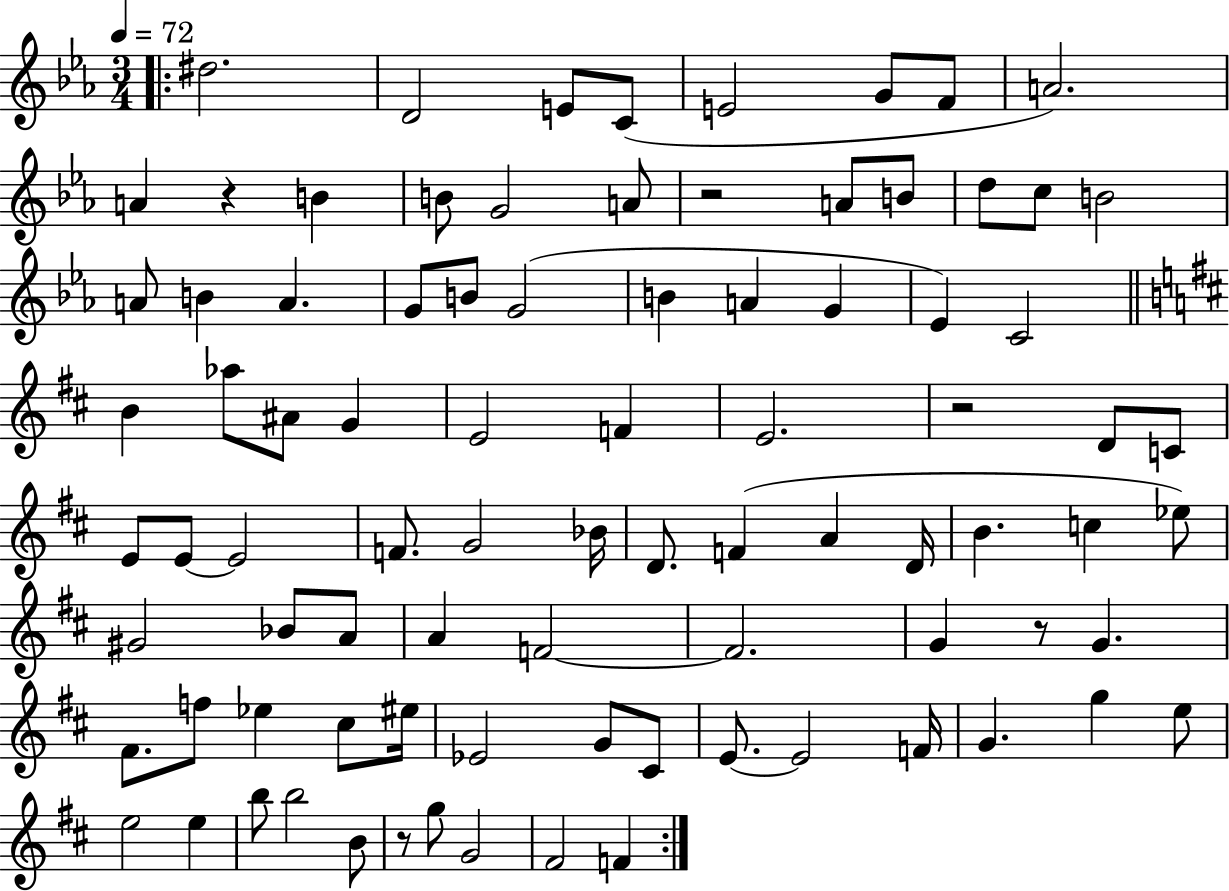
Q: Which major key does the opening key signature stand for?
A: Eb major